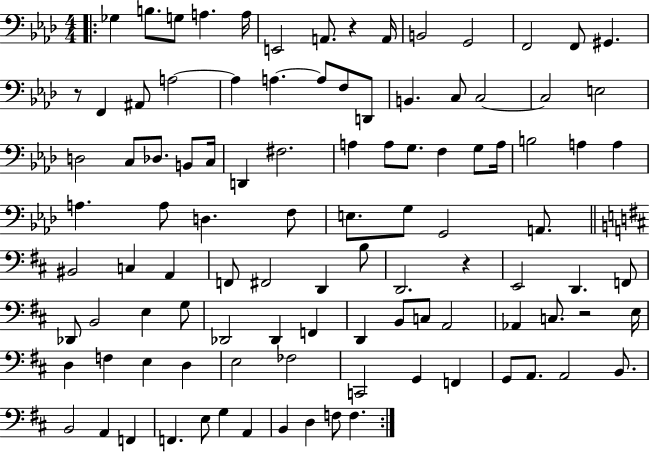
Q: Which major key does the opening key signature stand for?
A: Ab major